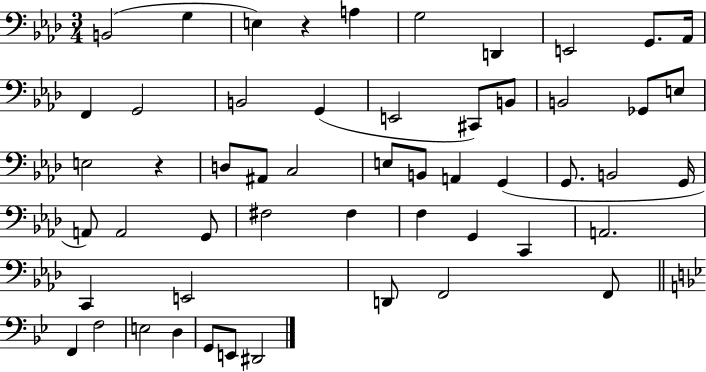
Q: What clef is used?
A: bass